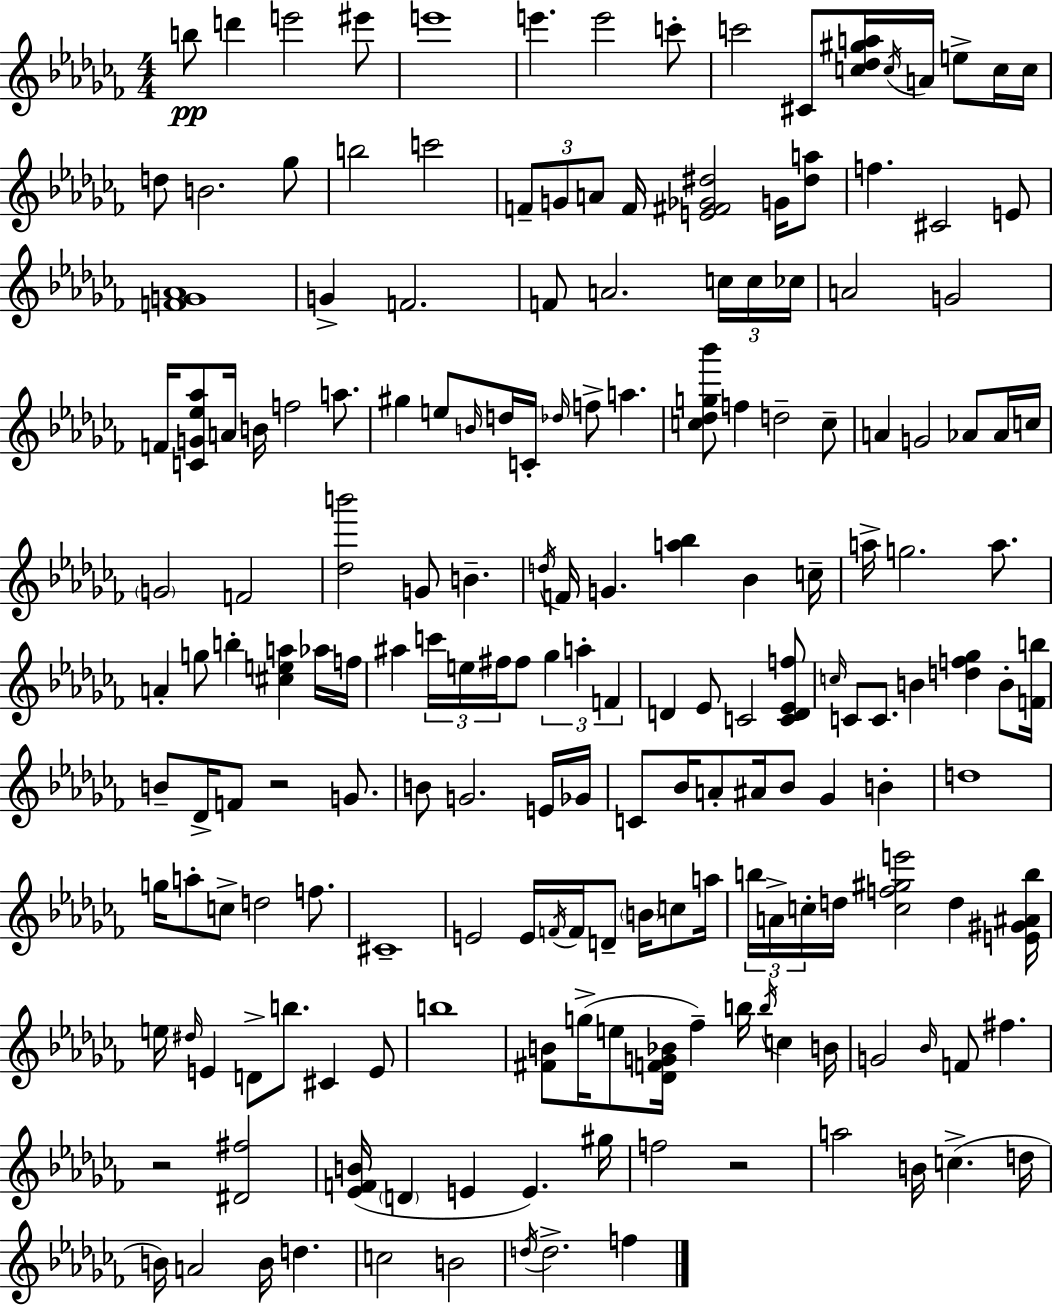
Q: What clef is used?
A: treble